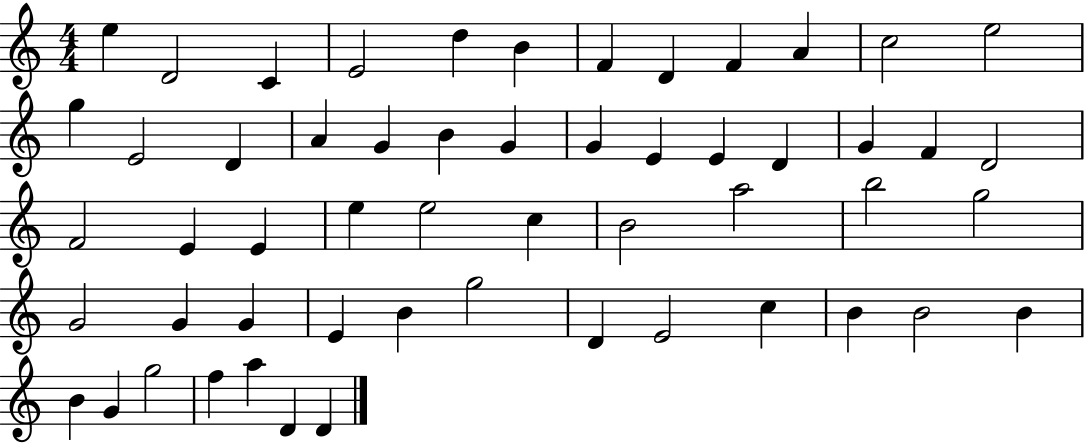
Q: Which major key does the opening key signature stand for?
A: C major